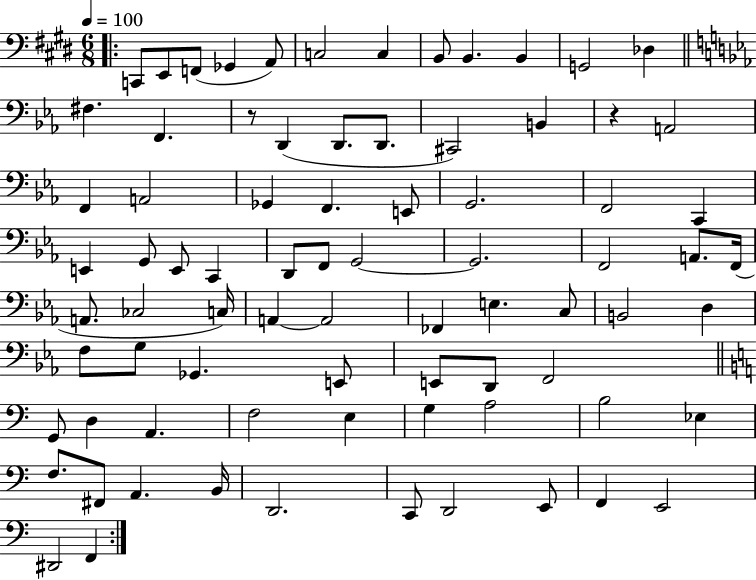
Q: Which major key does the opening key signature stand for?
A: E major